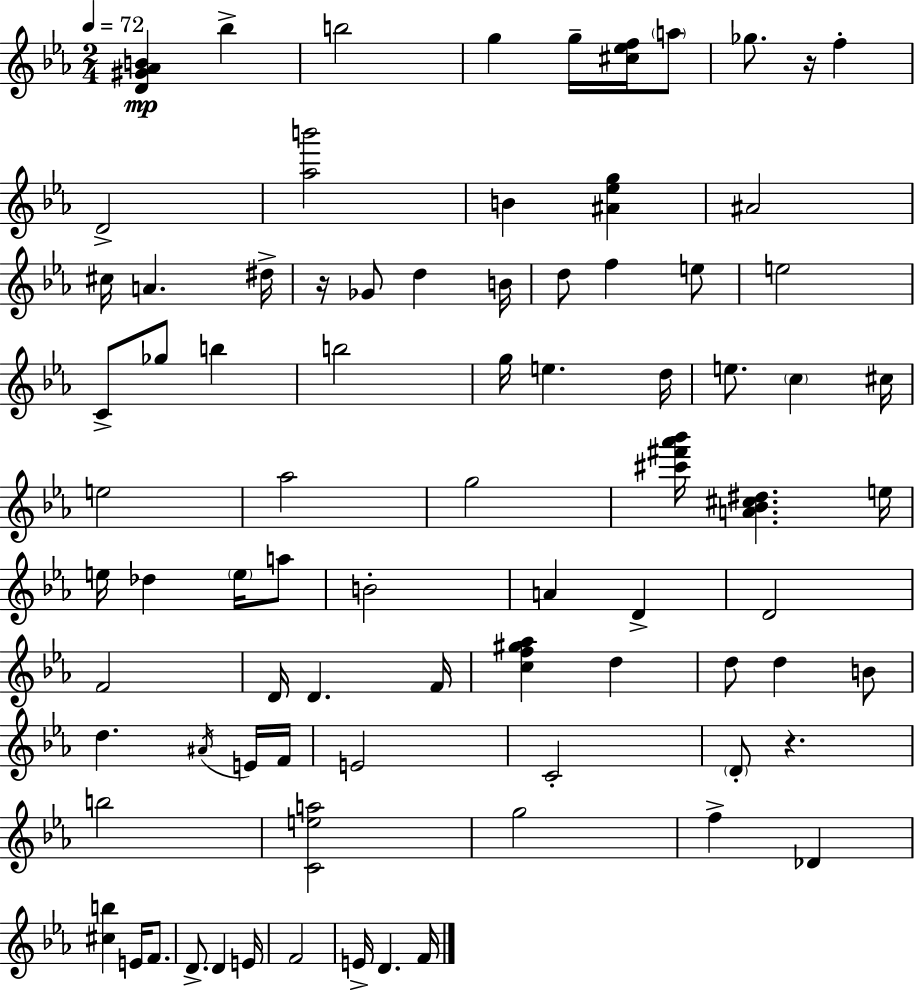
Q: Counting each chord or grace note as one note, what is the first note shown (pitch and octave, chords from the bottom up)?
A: [D4,G#4,Ab4,B4]